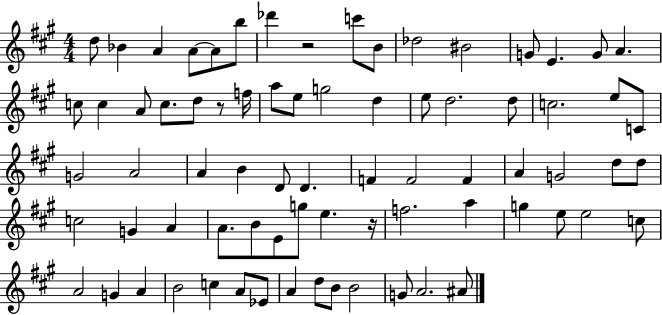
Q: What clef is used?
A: treble